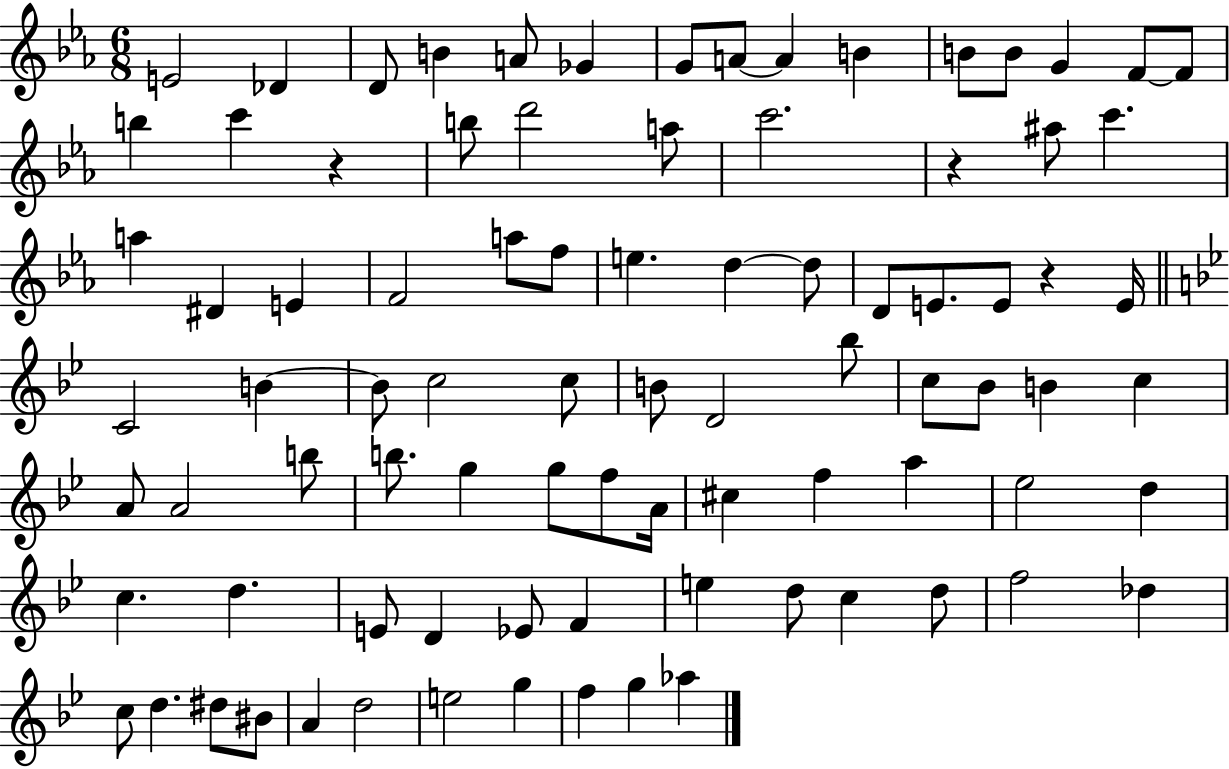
E4/h Db4/q D4/e B4/q A4/e Gb4/q G4/e A4/e A4/q B4/q B4/e B4/e G4/q F4/e F4/e B5/q C6/q R/q B5/e D6/h A5/e C6/h. R/q A#5/e C6/q. A5/q D#4/q E4/q F4/h A5/e F5/e E5/q. D5/q D5/e D4/e E4/e. E4/e R/q E4/s C4/h B4/q B4/e C5/h C5/e B4/e D4/h Bb5/e C5/e Bb4/e B4/q C5/q A4/e A4/h B5/e B5/e. G5/q G5/e F5/e A4/s C#5/q F5/q A5/q Eb5/h D5/q C5/q. D5/q. E4/e D4/q Eb4/e F4/q E5/q D5/e C5/q D5/e F5/h Db5/q C5/e D5/q. D#5/e B#4/e A4/q D5/h E5/h G5/q F5/q G5/q Ab5/q